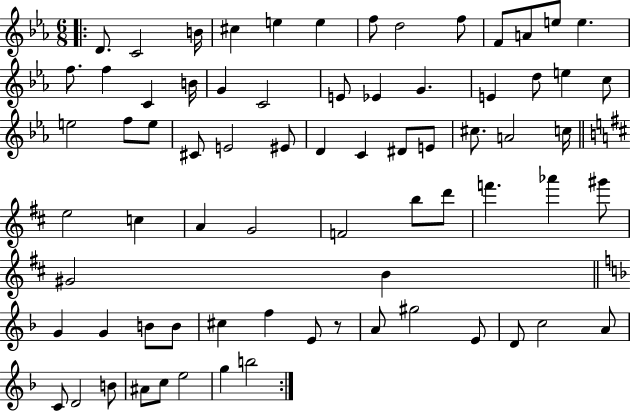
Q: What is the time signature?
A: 6/8